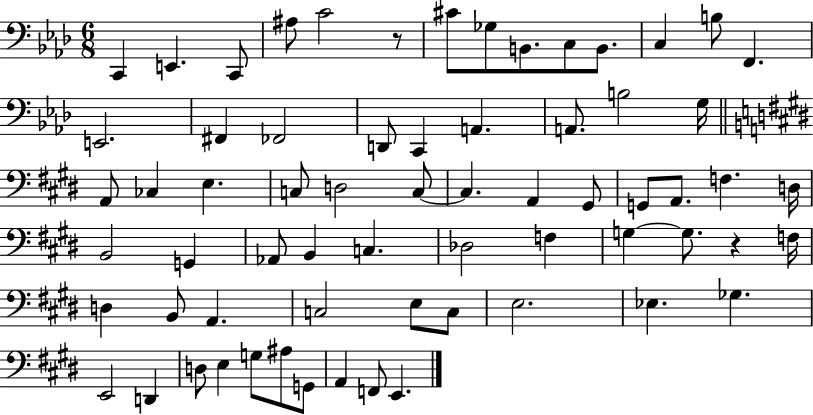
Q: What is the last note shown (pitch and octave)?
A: E2